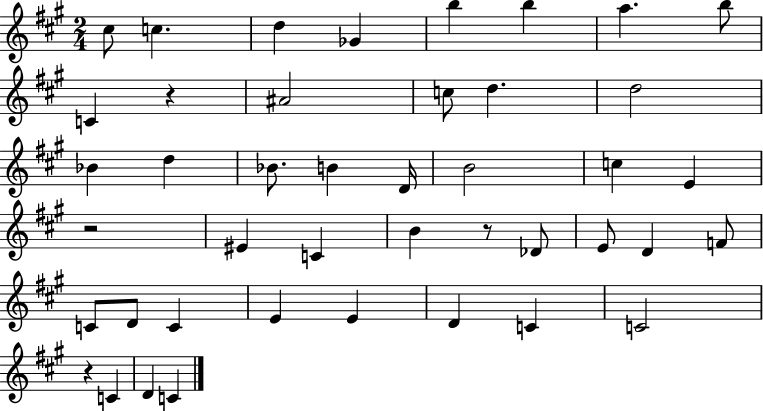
X:1
T:
M:2/4
L:1/8
K:A
c =c3 | d2 _G2 | b2 b2 | a3 b |
=C2 z2 | ^A4 | =c d3 | d4 |
_B2 d2 | _B3/2 =B2 D/2 | B4 | =c2 E2 |
z4 | ^E2 =C2 | B2 z _D | E D2 =F |
=C D =C2 | E2 E2 | D2 =C2 | =C4 |
z2 =C2 | D2 =C2 |]